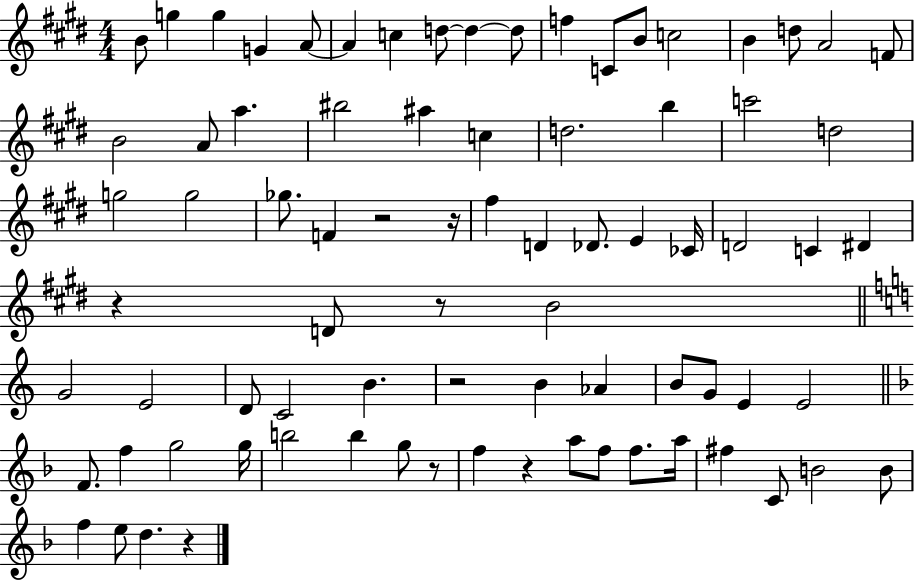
X:1
T:
M:4/4
L:1/8
K:E
B =g2 =g2 =G2 A- | A2 =c2 =d- =d2- =d | =f2 =C B =c4 | B2 =d A4 =F |
B4 A a3 | ^b4 ^a2 =c2 | =d6 b2 | =c'4 =d4 |
=g4 =g4 | _g3/2 =F2 z4 z/2 | f2 =D2 _D3/2 E2 _C/2 | =D4 =C2 ^D2 |
z2 =D z B4 ||
K:C
G4 E4 | D C4 B3 | z4 B2 _A2 | B G E2 E4 ||
K:F
F3/2 f2 g4 g/2 | =b4 =b2 g z | f2 z2 a f f3/2 a/2 | ^f2 C =B4 =B |
f2 e d3 z2 |]